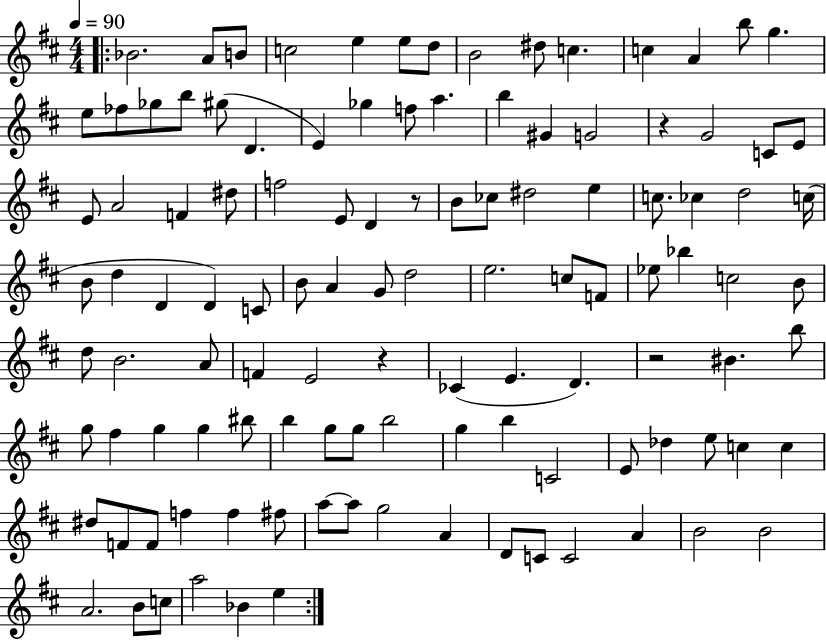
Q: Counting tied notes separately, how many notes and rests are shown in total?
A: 114